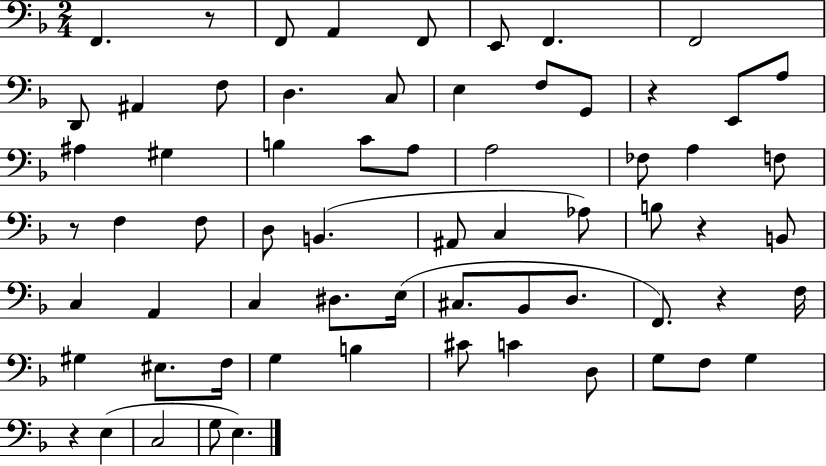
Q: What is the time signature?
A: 2/4